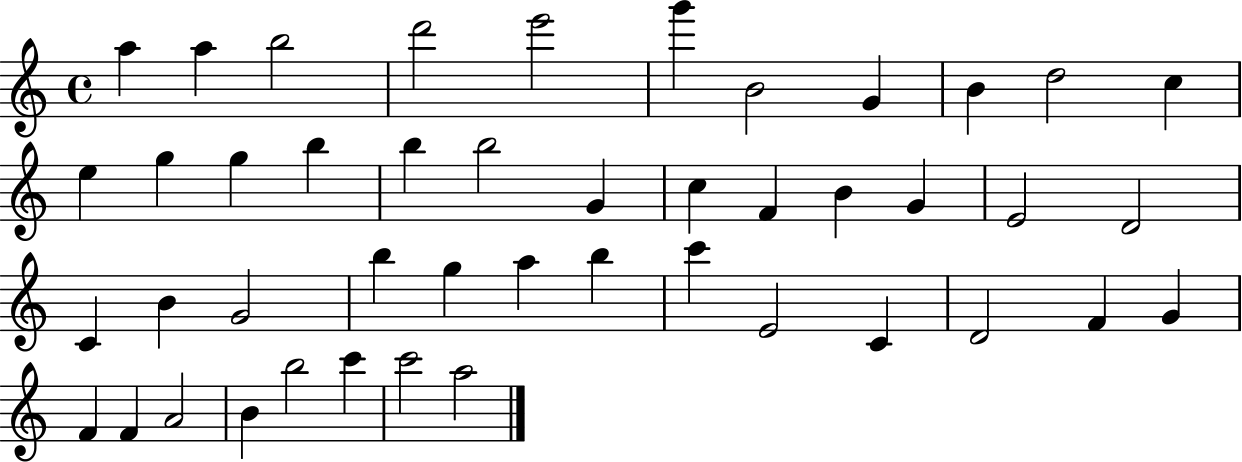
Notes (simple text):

A5/q A5/q B5/h D6/h E6/h G6/q B4/h G4/q B4/q D5/h C5/q E5/q G5/q G5/q B5/q B5/q B5/h G4/q C5/q F4/q B4/q G4/q E4/h D4/h C4/q B4/q G4/h B5/q G5/q A5/q B5/q C6/q E4/h C4/q D4/h F4/q G4/q F4/q F4/q A4/h B4/q B5/h C6/q C6/h A5/h